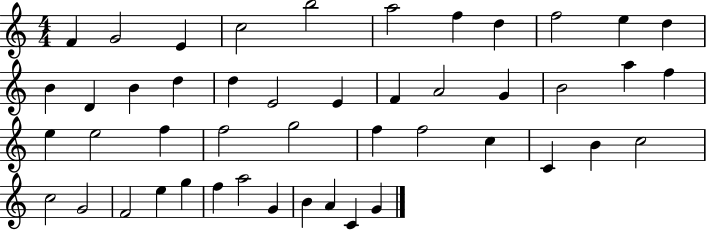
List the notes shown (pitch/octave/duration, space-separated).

F4/q G4/h E4/q C5/h B5/h A5/h F5/q D5/q F5/h E5/q D5/q B4/q D4/q B4/q D5/q D5/q E4/h E4/q F4/q A4/h G4/q B4/h A5/q F5/q E5/q E5/h F5/q F5/h G5/h F5/q F5/h C5/q C4/q B4/q C5/h C5/h G4/h F4/h E5/q G5/q F5/q A5/h G4/q B4/q A4/q C4/q G4/q